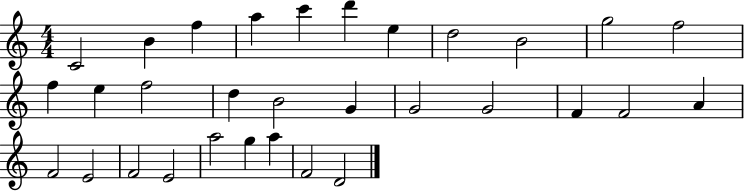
{
  \clef treble
  \numericTimeSignature
  \time 4/4
  \key c \major
  c'2 b'4 f''4 | a''4 c'''4 d'''4 e''4 | d''2 b'2 | g''2 f''2 | \break f''4 e''4 f''2 | d''4 b'2 g'4 | g'2 g'2 | f'4 f'2 a'4 | \break f'2 e'2 | f'2 e'2 | a''2 g''4 a''4 | f'2 d'2 | \break \bar "|."
}